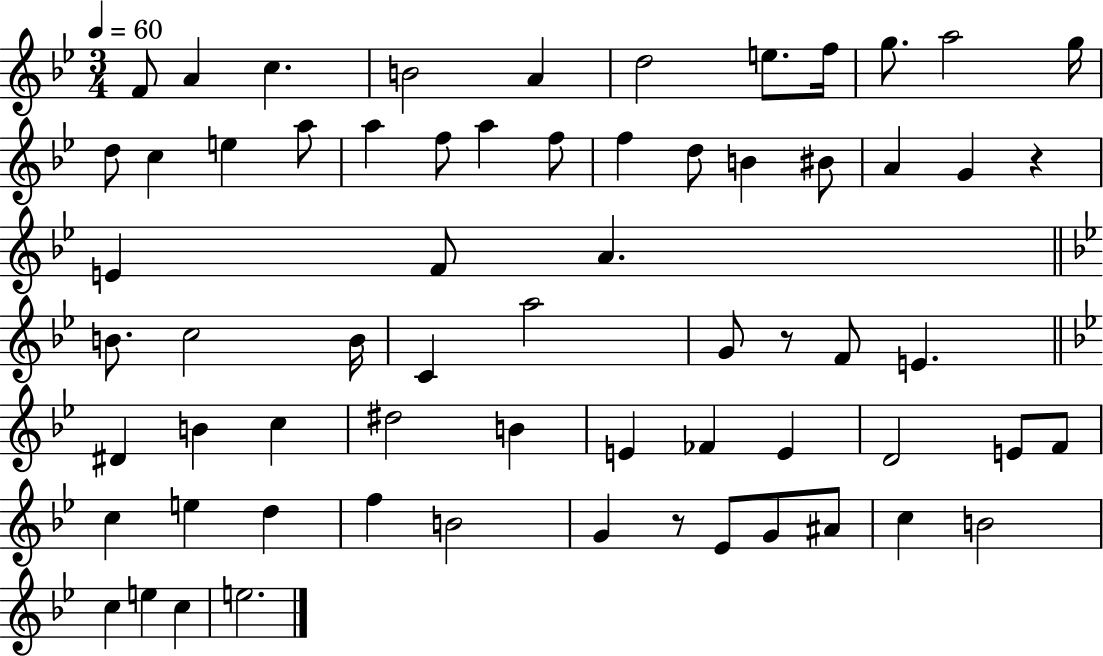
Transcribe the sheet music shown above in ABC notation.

X:1
T:
M:3/4
L:1/8
Q:1/4=60
K:Bb
F A2 c3 | =B4 A2 | d4 =e3/2 f/2 | g3/2 a4 g/2 |
d c2 =e2 a | a2 f a2 f | f2 d =B2 ^B | A2 G2 z2 |
=E2 F A3 ||
K:Gm
=B3/2 c4 =B/2 | C2 a4 | G z F =E3 ||
K:Bb
^D2 =B2 c2 | ^d4 =B2 | =E2 _F2 =E2 | D4 =E F |
c2 =e2 d2 | f2 =B4 | G2 z E G ^A | c2 =B4 |
c2 =e2 c2 | =e6 |]